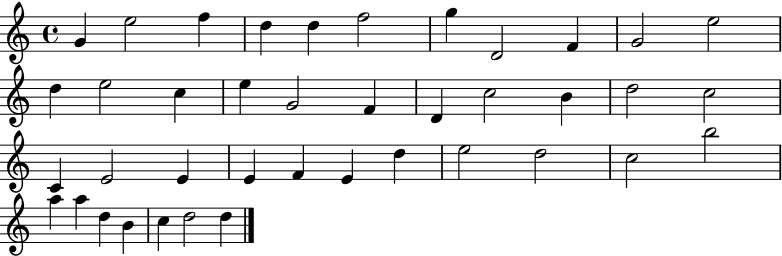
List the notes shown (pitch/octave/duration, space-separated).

G4/q E5/h F5/q D5/q D5/q F5/h G5/q D4/h F4/q G4/h E5/h D5/q E5/h C5/q E5/q G4/h F4/q D4/q C5/h B4/q D5/h C5/h C4/q E4/h E4/q E4/q F4/q E4/q D5/q E5/h D5/h C5/h B5/h A5/q A5/q D5/q B4/q C5/q D5/h D5/q